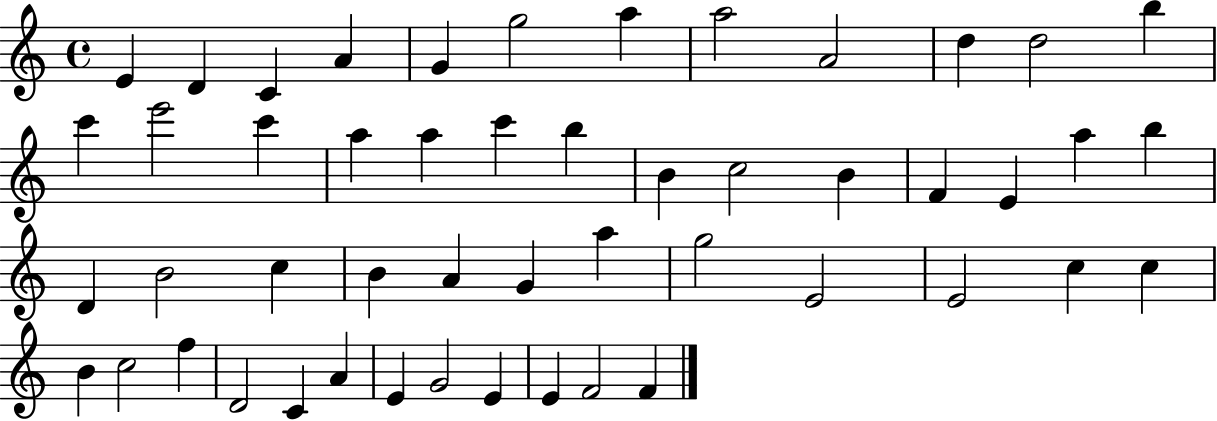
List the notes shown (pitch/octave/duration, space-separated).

E4/q D4/q C4/q A4/q G4/q G5/h A5/q A5/h A4/h D5/q D5/h B5/q C6/q E6/h C6/q A5/q A5/q C6/q B5/q B4/q C5/h B4/q F4/q E4/q A5/q B5/q D4/q B4/h C5/q B4/q A4/q G4/q A5/q G5/h E4/h E4/h C5/q C5/q B4/q C5/h F5/q D4/h C4/q A4/q E4/q G4/h E4/q E4/q F4/h F4/q